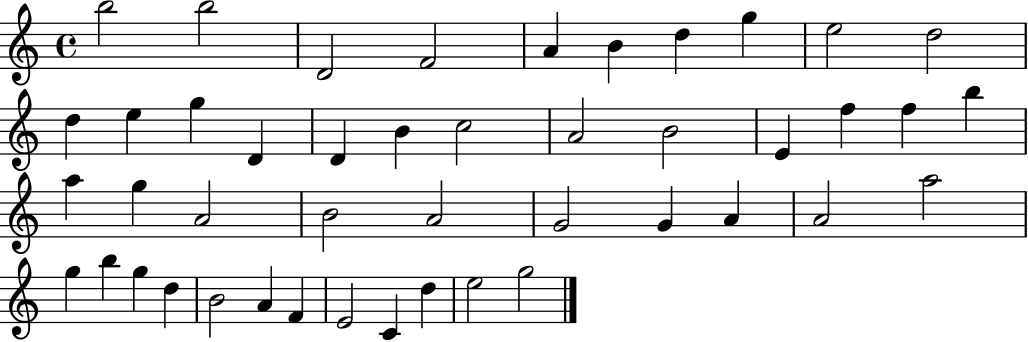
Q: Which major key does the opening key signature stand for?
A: C major